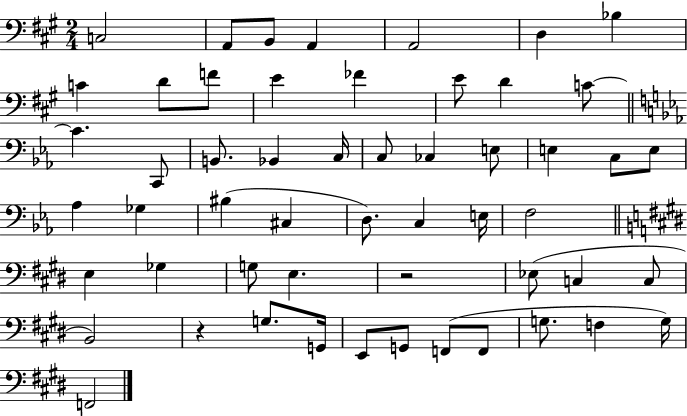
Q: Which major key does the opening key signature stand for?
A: A major